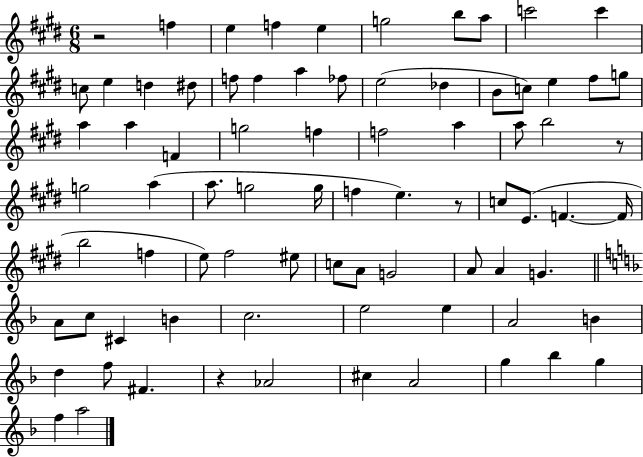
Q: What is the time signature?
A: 6/8